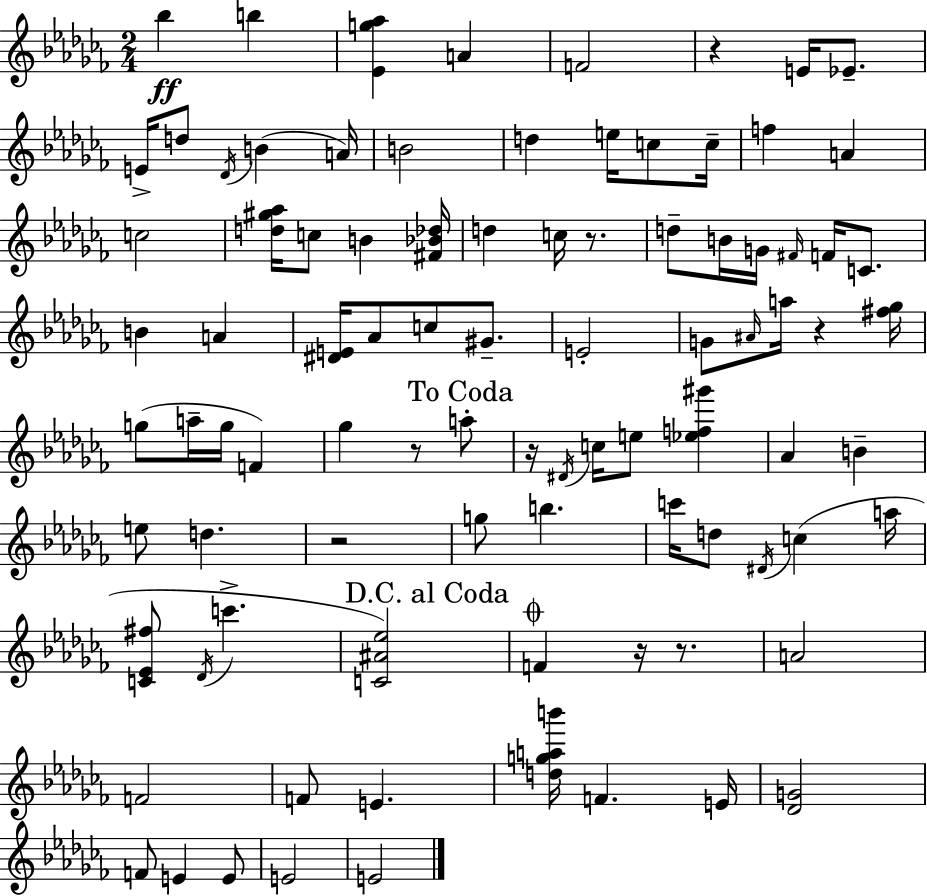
X:1
T:
M:2/4
L:1/8
K:Abm
!ff!b2 =b2 | [E=ga]2 =A2 | =F4 | z2 =E/2 !tenuto!_E3/2 |
!accent!=E/2 =d {/_D/2} (=B2 =A/2) | =B4 | =d2 =e/2 =c !tenuto!=c/2 | =f2 =A2 |
=c4 | [=d^ga]/2 =c =B2 [^F_B_d]/2 | =d2 =c/2 z3/2 | !tenuto!=d =B/2 =G/2 {^F/2} =F/2 =C3/2 |
=B2 =A2 | [^D=E]/2 A =c !tenuto!^G3/2 | .=E4 | =G {^A/2} =a/2 z2 [^f_g]/2 |
(=g !tenuto!=a/2 =g/2 =F2) | g2 z .=a "^To Coda"| z/2 {/^D/2} =c/2 =e [_e=f^g']2 | A2 !tenuto!=B2 |
=e =d3 | z4 | =g =b3 | =c'/2 =d {/^D/2} (=c2 =a/2 |
[=CE^f] {/D/2} !accent!=c'3 | [=C^Ae]4) "^D.C. al Coda"| !coda!=F2 z/2 z3/2 | =A4 |
=F4 | =F =E3 | [=d=g=a=b']/2 =F3 =E/2 | [D=G]4 |
=F =E2 =E | =E4 | =E4 |]